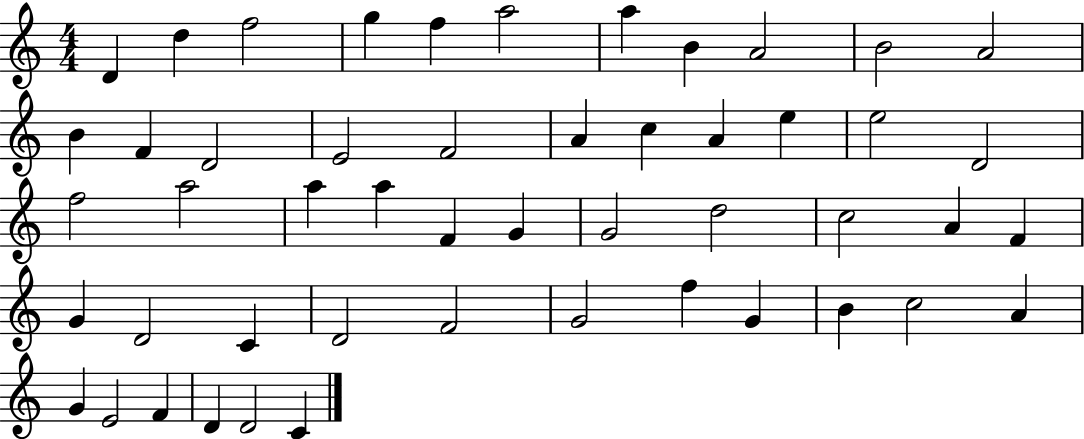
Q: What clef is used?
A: treble